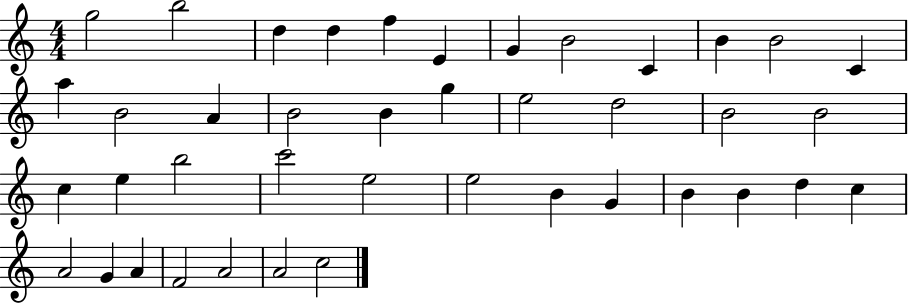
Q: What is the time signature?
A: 4/4